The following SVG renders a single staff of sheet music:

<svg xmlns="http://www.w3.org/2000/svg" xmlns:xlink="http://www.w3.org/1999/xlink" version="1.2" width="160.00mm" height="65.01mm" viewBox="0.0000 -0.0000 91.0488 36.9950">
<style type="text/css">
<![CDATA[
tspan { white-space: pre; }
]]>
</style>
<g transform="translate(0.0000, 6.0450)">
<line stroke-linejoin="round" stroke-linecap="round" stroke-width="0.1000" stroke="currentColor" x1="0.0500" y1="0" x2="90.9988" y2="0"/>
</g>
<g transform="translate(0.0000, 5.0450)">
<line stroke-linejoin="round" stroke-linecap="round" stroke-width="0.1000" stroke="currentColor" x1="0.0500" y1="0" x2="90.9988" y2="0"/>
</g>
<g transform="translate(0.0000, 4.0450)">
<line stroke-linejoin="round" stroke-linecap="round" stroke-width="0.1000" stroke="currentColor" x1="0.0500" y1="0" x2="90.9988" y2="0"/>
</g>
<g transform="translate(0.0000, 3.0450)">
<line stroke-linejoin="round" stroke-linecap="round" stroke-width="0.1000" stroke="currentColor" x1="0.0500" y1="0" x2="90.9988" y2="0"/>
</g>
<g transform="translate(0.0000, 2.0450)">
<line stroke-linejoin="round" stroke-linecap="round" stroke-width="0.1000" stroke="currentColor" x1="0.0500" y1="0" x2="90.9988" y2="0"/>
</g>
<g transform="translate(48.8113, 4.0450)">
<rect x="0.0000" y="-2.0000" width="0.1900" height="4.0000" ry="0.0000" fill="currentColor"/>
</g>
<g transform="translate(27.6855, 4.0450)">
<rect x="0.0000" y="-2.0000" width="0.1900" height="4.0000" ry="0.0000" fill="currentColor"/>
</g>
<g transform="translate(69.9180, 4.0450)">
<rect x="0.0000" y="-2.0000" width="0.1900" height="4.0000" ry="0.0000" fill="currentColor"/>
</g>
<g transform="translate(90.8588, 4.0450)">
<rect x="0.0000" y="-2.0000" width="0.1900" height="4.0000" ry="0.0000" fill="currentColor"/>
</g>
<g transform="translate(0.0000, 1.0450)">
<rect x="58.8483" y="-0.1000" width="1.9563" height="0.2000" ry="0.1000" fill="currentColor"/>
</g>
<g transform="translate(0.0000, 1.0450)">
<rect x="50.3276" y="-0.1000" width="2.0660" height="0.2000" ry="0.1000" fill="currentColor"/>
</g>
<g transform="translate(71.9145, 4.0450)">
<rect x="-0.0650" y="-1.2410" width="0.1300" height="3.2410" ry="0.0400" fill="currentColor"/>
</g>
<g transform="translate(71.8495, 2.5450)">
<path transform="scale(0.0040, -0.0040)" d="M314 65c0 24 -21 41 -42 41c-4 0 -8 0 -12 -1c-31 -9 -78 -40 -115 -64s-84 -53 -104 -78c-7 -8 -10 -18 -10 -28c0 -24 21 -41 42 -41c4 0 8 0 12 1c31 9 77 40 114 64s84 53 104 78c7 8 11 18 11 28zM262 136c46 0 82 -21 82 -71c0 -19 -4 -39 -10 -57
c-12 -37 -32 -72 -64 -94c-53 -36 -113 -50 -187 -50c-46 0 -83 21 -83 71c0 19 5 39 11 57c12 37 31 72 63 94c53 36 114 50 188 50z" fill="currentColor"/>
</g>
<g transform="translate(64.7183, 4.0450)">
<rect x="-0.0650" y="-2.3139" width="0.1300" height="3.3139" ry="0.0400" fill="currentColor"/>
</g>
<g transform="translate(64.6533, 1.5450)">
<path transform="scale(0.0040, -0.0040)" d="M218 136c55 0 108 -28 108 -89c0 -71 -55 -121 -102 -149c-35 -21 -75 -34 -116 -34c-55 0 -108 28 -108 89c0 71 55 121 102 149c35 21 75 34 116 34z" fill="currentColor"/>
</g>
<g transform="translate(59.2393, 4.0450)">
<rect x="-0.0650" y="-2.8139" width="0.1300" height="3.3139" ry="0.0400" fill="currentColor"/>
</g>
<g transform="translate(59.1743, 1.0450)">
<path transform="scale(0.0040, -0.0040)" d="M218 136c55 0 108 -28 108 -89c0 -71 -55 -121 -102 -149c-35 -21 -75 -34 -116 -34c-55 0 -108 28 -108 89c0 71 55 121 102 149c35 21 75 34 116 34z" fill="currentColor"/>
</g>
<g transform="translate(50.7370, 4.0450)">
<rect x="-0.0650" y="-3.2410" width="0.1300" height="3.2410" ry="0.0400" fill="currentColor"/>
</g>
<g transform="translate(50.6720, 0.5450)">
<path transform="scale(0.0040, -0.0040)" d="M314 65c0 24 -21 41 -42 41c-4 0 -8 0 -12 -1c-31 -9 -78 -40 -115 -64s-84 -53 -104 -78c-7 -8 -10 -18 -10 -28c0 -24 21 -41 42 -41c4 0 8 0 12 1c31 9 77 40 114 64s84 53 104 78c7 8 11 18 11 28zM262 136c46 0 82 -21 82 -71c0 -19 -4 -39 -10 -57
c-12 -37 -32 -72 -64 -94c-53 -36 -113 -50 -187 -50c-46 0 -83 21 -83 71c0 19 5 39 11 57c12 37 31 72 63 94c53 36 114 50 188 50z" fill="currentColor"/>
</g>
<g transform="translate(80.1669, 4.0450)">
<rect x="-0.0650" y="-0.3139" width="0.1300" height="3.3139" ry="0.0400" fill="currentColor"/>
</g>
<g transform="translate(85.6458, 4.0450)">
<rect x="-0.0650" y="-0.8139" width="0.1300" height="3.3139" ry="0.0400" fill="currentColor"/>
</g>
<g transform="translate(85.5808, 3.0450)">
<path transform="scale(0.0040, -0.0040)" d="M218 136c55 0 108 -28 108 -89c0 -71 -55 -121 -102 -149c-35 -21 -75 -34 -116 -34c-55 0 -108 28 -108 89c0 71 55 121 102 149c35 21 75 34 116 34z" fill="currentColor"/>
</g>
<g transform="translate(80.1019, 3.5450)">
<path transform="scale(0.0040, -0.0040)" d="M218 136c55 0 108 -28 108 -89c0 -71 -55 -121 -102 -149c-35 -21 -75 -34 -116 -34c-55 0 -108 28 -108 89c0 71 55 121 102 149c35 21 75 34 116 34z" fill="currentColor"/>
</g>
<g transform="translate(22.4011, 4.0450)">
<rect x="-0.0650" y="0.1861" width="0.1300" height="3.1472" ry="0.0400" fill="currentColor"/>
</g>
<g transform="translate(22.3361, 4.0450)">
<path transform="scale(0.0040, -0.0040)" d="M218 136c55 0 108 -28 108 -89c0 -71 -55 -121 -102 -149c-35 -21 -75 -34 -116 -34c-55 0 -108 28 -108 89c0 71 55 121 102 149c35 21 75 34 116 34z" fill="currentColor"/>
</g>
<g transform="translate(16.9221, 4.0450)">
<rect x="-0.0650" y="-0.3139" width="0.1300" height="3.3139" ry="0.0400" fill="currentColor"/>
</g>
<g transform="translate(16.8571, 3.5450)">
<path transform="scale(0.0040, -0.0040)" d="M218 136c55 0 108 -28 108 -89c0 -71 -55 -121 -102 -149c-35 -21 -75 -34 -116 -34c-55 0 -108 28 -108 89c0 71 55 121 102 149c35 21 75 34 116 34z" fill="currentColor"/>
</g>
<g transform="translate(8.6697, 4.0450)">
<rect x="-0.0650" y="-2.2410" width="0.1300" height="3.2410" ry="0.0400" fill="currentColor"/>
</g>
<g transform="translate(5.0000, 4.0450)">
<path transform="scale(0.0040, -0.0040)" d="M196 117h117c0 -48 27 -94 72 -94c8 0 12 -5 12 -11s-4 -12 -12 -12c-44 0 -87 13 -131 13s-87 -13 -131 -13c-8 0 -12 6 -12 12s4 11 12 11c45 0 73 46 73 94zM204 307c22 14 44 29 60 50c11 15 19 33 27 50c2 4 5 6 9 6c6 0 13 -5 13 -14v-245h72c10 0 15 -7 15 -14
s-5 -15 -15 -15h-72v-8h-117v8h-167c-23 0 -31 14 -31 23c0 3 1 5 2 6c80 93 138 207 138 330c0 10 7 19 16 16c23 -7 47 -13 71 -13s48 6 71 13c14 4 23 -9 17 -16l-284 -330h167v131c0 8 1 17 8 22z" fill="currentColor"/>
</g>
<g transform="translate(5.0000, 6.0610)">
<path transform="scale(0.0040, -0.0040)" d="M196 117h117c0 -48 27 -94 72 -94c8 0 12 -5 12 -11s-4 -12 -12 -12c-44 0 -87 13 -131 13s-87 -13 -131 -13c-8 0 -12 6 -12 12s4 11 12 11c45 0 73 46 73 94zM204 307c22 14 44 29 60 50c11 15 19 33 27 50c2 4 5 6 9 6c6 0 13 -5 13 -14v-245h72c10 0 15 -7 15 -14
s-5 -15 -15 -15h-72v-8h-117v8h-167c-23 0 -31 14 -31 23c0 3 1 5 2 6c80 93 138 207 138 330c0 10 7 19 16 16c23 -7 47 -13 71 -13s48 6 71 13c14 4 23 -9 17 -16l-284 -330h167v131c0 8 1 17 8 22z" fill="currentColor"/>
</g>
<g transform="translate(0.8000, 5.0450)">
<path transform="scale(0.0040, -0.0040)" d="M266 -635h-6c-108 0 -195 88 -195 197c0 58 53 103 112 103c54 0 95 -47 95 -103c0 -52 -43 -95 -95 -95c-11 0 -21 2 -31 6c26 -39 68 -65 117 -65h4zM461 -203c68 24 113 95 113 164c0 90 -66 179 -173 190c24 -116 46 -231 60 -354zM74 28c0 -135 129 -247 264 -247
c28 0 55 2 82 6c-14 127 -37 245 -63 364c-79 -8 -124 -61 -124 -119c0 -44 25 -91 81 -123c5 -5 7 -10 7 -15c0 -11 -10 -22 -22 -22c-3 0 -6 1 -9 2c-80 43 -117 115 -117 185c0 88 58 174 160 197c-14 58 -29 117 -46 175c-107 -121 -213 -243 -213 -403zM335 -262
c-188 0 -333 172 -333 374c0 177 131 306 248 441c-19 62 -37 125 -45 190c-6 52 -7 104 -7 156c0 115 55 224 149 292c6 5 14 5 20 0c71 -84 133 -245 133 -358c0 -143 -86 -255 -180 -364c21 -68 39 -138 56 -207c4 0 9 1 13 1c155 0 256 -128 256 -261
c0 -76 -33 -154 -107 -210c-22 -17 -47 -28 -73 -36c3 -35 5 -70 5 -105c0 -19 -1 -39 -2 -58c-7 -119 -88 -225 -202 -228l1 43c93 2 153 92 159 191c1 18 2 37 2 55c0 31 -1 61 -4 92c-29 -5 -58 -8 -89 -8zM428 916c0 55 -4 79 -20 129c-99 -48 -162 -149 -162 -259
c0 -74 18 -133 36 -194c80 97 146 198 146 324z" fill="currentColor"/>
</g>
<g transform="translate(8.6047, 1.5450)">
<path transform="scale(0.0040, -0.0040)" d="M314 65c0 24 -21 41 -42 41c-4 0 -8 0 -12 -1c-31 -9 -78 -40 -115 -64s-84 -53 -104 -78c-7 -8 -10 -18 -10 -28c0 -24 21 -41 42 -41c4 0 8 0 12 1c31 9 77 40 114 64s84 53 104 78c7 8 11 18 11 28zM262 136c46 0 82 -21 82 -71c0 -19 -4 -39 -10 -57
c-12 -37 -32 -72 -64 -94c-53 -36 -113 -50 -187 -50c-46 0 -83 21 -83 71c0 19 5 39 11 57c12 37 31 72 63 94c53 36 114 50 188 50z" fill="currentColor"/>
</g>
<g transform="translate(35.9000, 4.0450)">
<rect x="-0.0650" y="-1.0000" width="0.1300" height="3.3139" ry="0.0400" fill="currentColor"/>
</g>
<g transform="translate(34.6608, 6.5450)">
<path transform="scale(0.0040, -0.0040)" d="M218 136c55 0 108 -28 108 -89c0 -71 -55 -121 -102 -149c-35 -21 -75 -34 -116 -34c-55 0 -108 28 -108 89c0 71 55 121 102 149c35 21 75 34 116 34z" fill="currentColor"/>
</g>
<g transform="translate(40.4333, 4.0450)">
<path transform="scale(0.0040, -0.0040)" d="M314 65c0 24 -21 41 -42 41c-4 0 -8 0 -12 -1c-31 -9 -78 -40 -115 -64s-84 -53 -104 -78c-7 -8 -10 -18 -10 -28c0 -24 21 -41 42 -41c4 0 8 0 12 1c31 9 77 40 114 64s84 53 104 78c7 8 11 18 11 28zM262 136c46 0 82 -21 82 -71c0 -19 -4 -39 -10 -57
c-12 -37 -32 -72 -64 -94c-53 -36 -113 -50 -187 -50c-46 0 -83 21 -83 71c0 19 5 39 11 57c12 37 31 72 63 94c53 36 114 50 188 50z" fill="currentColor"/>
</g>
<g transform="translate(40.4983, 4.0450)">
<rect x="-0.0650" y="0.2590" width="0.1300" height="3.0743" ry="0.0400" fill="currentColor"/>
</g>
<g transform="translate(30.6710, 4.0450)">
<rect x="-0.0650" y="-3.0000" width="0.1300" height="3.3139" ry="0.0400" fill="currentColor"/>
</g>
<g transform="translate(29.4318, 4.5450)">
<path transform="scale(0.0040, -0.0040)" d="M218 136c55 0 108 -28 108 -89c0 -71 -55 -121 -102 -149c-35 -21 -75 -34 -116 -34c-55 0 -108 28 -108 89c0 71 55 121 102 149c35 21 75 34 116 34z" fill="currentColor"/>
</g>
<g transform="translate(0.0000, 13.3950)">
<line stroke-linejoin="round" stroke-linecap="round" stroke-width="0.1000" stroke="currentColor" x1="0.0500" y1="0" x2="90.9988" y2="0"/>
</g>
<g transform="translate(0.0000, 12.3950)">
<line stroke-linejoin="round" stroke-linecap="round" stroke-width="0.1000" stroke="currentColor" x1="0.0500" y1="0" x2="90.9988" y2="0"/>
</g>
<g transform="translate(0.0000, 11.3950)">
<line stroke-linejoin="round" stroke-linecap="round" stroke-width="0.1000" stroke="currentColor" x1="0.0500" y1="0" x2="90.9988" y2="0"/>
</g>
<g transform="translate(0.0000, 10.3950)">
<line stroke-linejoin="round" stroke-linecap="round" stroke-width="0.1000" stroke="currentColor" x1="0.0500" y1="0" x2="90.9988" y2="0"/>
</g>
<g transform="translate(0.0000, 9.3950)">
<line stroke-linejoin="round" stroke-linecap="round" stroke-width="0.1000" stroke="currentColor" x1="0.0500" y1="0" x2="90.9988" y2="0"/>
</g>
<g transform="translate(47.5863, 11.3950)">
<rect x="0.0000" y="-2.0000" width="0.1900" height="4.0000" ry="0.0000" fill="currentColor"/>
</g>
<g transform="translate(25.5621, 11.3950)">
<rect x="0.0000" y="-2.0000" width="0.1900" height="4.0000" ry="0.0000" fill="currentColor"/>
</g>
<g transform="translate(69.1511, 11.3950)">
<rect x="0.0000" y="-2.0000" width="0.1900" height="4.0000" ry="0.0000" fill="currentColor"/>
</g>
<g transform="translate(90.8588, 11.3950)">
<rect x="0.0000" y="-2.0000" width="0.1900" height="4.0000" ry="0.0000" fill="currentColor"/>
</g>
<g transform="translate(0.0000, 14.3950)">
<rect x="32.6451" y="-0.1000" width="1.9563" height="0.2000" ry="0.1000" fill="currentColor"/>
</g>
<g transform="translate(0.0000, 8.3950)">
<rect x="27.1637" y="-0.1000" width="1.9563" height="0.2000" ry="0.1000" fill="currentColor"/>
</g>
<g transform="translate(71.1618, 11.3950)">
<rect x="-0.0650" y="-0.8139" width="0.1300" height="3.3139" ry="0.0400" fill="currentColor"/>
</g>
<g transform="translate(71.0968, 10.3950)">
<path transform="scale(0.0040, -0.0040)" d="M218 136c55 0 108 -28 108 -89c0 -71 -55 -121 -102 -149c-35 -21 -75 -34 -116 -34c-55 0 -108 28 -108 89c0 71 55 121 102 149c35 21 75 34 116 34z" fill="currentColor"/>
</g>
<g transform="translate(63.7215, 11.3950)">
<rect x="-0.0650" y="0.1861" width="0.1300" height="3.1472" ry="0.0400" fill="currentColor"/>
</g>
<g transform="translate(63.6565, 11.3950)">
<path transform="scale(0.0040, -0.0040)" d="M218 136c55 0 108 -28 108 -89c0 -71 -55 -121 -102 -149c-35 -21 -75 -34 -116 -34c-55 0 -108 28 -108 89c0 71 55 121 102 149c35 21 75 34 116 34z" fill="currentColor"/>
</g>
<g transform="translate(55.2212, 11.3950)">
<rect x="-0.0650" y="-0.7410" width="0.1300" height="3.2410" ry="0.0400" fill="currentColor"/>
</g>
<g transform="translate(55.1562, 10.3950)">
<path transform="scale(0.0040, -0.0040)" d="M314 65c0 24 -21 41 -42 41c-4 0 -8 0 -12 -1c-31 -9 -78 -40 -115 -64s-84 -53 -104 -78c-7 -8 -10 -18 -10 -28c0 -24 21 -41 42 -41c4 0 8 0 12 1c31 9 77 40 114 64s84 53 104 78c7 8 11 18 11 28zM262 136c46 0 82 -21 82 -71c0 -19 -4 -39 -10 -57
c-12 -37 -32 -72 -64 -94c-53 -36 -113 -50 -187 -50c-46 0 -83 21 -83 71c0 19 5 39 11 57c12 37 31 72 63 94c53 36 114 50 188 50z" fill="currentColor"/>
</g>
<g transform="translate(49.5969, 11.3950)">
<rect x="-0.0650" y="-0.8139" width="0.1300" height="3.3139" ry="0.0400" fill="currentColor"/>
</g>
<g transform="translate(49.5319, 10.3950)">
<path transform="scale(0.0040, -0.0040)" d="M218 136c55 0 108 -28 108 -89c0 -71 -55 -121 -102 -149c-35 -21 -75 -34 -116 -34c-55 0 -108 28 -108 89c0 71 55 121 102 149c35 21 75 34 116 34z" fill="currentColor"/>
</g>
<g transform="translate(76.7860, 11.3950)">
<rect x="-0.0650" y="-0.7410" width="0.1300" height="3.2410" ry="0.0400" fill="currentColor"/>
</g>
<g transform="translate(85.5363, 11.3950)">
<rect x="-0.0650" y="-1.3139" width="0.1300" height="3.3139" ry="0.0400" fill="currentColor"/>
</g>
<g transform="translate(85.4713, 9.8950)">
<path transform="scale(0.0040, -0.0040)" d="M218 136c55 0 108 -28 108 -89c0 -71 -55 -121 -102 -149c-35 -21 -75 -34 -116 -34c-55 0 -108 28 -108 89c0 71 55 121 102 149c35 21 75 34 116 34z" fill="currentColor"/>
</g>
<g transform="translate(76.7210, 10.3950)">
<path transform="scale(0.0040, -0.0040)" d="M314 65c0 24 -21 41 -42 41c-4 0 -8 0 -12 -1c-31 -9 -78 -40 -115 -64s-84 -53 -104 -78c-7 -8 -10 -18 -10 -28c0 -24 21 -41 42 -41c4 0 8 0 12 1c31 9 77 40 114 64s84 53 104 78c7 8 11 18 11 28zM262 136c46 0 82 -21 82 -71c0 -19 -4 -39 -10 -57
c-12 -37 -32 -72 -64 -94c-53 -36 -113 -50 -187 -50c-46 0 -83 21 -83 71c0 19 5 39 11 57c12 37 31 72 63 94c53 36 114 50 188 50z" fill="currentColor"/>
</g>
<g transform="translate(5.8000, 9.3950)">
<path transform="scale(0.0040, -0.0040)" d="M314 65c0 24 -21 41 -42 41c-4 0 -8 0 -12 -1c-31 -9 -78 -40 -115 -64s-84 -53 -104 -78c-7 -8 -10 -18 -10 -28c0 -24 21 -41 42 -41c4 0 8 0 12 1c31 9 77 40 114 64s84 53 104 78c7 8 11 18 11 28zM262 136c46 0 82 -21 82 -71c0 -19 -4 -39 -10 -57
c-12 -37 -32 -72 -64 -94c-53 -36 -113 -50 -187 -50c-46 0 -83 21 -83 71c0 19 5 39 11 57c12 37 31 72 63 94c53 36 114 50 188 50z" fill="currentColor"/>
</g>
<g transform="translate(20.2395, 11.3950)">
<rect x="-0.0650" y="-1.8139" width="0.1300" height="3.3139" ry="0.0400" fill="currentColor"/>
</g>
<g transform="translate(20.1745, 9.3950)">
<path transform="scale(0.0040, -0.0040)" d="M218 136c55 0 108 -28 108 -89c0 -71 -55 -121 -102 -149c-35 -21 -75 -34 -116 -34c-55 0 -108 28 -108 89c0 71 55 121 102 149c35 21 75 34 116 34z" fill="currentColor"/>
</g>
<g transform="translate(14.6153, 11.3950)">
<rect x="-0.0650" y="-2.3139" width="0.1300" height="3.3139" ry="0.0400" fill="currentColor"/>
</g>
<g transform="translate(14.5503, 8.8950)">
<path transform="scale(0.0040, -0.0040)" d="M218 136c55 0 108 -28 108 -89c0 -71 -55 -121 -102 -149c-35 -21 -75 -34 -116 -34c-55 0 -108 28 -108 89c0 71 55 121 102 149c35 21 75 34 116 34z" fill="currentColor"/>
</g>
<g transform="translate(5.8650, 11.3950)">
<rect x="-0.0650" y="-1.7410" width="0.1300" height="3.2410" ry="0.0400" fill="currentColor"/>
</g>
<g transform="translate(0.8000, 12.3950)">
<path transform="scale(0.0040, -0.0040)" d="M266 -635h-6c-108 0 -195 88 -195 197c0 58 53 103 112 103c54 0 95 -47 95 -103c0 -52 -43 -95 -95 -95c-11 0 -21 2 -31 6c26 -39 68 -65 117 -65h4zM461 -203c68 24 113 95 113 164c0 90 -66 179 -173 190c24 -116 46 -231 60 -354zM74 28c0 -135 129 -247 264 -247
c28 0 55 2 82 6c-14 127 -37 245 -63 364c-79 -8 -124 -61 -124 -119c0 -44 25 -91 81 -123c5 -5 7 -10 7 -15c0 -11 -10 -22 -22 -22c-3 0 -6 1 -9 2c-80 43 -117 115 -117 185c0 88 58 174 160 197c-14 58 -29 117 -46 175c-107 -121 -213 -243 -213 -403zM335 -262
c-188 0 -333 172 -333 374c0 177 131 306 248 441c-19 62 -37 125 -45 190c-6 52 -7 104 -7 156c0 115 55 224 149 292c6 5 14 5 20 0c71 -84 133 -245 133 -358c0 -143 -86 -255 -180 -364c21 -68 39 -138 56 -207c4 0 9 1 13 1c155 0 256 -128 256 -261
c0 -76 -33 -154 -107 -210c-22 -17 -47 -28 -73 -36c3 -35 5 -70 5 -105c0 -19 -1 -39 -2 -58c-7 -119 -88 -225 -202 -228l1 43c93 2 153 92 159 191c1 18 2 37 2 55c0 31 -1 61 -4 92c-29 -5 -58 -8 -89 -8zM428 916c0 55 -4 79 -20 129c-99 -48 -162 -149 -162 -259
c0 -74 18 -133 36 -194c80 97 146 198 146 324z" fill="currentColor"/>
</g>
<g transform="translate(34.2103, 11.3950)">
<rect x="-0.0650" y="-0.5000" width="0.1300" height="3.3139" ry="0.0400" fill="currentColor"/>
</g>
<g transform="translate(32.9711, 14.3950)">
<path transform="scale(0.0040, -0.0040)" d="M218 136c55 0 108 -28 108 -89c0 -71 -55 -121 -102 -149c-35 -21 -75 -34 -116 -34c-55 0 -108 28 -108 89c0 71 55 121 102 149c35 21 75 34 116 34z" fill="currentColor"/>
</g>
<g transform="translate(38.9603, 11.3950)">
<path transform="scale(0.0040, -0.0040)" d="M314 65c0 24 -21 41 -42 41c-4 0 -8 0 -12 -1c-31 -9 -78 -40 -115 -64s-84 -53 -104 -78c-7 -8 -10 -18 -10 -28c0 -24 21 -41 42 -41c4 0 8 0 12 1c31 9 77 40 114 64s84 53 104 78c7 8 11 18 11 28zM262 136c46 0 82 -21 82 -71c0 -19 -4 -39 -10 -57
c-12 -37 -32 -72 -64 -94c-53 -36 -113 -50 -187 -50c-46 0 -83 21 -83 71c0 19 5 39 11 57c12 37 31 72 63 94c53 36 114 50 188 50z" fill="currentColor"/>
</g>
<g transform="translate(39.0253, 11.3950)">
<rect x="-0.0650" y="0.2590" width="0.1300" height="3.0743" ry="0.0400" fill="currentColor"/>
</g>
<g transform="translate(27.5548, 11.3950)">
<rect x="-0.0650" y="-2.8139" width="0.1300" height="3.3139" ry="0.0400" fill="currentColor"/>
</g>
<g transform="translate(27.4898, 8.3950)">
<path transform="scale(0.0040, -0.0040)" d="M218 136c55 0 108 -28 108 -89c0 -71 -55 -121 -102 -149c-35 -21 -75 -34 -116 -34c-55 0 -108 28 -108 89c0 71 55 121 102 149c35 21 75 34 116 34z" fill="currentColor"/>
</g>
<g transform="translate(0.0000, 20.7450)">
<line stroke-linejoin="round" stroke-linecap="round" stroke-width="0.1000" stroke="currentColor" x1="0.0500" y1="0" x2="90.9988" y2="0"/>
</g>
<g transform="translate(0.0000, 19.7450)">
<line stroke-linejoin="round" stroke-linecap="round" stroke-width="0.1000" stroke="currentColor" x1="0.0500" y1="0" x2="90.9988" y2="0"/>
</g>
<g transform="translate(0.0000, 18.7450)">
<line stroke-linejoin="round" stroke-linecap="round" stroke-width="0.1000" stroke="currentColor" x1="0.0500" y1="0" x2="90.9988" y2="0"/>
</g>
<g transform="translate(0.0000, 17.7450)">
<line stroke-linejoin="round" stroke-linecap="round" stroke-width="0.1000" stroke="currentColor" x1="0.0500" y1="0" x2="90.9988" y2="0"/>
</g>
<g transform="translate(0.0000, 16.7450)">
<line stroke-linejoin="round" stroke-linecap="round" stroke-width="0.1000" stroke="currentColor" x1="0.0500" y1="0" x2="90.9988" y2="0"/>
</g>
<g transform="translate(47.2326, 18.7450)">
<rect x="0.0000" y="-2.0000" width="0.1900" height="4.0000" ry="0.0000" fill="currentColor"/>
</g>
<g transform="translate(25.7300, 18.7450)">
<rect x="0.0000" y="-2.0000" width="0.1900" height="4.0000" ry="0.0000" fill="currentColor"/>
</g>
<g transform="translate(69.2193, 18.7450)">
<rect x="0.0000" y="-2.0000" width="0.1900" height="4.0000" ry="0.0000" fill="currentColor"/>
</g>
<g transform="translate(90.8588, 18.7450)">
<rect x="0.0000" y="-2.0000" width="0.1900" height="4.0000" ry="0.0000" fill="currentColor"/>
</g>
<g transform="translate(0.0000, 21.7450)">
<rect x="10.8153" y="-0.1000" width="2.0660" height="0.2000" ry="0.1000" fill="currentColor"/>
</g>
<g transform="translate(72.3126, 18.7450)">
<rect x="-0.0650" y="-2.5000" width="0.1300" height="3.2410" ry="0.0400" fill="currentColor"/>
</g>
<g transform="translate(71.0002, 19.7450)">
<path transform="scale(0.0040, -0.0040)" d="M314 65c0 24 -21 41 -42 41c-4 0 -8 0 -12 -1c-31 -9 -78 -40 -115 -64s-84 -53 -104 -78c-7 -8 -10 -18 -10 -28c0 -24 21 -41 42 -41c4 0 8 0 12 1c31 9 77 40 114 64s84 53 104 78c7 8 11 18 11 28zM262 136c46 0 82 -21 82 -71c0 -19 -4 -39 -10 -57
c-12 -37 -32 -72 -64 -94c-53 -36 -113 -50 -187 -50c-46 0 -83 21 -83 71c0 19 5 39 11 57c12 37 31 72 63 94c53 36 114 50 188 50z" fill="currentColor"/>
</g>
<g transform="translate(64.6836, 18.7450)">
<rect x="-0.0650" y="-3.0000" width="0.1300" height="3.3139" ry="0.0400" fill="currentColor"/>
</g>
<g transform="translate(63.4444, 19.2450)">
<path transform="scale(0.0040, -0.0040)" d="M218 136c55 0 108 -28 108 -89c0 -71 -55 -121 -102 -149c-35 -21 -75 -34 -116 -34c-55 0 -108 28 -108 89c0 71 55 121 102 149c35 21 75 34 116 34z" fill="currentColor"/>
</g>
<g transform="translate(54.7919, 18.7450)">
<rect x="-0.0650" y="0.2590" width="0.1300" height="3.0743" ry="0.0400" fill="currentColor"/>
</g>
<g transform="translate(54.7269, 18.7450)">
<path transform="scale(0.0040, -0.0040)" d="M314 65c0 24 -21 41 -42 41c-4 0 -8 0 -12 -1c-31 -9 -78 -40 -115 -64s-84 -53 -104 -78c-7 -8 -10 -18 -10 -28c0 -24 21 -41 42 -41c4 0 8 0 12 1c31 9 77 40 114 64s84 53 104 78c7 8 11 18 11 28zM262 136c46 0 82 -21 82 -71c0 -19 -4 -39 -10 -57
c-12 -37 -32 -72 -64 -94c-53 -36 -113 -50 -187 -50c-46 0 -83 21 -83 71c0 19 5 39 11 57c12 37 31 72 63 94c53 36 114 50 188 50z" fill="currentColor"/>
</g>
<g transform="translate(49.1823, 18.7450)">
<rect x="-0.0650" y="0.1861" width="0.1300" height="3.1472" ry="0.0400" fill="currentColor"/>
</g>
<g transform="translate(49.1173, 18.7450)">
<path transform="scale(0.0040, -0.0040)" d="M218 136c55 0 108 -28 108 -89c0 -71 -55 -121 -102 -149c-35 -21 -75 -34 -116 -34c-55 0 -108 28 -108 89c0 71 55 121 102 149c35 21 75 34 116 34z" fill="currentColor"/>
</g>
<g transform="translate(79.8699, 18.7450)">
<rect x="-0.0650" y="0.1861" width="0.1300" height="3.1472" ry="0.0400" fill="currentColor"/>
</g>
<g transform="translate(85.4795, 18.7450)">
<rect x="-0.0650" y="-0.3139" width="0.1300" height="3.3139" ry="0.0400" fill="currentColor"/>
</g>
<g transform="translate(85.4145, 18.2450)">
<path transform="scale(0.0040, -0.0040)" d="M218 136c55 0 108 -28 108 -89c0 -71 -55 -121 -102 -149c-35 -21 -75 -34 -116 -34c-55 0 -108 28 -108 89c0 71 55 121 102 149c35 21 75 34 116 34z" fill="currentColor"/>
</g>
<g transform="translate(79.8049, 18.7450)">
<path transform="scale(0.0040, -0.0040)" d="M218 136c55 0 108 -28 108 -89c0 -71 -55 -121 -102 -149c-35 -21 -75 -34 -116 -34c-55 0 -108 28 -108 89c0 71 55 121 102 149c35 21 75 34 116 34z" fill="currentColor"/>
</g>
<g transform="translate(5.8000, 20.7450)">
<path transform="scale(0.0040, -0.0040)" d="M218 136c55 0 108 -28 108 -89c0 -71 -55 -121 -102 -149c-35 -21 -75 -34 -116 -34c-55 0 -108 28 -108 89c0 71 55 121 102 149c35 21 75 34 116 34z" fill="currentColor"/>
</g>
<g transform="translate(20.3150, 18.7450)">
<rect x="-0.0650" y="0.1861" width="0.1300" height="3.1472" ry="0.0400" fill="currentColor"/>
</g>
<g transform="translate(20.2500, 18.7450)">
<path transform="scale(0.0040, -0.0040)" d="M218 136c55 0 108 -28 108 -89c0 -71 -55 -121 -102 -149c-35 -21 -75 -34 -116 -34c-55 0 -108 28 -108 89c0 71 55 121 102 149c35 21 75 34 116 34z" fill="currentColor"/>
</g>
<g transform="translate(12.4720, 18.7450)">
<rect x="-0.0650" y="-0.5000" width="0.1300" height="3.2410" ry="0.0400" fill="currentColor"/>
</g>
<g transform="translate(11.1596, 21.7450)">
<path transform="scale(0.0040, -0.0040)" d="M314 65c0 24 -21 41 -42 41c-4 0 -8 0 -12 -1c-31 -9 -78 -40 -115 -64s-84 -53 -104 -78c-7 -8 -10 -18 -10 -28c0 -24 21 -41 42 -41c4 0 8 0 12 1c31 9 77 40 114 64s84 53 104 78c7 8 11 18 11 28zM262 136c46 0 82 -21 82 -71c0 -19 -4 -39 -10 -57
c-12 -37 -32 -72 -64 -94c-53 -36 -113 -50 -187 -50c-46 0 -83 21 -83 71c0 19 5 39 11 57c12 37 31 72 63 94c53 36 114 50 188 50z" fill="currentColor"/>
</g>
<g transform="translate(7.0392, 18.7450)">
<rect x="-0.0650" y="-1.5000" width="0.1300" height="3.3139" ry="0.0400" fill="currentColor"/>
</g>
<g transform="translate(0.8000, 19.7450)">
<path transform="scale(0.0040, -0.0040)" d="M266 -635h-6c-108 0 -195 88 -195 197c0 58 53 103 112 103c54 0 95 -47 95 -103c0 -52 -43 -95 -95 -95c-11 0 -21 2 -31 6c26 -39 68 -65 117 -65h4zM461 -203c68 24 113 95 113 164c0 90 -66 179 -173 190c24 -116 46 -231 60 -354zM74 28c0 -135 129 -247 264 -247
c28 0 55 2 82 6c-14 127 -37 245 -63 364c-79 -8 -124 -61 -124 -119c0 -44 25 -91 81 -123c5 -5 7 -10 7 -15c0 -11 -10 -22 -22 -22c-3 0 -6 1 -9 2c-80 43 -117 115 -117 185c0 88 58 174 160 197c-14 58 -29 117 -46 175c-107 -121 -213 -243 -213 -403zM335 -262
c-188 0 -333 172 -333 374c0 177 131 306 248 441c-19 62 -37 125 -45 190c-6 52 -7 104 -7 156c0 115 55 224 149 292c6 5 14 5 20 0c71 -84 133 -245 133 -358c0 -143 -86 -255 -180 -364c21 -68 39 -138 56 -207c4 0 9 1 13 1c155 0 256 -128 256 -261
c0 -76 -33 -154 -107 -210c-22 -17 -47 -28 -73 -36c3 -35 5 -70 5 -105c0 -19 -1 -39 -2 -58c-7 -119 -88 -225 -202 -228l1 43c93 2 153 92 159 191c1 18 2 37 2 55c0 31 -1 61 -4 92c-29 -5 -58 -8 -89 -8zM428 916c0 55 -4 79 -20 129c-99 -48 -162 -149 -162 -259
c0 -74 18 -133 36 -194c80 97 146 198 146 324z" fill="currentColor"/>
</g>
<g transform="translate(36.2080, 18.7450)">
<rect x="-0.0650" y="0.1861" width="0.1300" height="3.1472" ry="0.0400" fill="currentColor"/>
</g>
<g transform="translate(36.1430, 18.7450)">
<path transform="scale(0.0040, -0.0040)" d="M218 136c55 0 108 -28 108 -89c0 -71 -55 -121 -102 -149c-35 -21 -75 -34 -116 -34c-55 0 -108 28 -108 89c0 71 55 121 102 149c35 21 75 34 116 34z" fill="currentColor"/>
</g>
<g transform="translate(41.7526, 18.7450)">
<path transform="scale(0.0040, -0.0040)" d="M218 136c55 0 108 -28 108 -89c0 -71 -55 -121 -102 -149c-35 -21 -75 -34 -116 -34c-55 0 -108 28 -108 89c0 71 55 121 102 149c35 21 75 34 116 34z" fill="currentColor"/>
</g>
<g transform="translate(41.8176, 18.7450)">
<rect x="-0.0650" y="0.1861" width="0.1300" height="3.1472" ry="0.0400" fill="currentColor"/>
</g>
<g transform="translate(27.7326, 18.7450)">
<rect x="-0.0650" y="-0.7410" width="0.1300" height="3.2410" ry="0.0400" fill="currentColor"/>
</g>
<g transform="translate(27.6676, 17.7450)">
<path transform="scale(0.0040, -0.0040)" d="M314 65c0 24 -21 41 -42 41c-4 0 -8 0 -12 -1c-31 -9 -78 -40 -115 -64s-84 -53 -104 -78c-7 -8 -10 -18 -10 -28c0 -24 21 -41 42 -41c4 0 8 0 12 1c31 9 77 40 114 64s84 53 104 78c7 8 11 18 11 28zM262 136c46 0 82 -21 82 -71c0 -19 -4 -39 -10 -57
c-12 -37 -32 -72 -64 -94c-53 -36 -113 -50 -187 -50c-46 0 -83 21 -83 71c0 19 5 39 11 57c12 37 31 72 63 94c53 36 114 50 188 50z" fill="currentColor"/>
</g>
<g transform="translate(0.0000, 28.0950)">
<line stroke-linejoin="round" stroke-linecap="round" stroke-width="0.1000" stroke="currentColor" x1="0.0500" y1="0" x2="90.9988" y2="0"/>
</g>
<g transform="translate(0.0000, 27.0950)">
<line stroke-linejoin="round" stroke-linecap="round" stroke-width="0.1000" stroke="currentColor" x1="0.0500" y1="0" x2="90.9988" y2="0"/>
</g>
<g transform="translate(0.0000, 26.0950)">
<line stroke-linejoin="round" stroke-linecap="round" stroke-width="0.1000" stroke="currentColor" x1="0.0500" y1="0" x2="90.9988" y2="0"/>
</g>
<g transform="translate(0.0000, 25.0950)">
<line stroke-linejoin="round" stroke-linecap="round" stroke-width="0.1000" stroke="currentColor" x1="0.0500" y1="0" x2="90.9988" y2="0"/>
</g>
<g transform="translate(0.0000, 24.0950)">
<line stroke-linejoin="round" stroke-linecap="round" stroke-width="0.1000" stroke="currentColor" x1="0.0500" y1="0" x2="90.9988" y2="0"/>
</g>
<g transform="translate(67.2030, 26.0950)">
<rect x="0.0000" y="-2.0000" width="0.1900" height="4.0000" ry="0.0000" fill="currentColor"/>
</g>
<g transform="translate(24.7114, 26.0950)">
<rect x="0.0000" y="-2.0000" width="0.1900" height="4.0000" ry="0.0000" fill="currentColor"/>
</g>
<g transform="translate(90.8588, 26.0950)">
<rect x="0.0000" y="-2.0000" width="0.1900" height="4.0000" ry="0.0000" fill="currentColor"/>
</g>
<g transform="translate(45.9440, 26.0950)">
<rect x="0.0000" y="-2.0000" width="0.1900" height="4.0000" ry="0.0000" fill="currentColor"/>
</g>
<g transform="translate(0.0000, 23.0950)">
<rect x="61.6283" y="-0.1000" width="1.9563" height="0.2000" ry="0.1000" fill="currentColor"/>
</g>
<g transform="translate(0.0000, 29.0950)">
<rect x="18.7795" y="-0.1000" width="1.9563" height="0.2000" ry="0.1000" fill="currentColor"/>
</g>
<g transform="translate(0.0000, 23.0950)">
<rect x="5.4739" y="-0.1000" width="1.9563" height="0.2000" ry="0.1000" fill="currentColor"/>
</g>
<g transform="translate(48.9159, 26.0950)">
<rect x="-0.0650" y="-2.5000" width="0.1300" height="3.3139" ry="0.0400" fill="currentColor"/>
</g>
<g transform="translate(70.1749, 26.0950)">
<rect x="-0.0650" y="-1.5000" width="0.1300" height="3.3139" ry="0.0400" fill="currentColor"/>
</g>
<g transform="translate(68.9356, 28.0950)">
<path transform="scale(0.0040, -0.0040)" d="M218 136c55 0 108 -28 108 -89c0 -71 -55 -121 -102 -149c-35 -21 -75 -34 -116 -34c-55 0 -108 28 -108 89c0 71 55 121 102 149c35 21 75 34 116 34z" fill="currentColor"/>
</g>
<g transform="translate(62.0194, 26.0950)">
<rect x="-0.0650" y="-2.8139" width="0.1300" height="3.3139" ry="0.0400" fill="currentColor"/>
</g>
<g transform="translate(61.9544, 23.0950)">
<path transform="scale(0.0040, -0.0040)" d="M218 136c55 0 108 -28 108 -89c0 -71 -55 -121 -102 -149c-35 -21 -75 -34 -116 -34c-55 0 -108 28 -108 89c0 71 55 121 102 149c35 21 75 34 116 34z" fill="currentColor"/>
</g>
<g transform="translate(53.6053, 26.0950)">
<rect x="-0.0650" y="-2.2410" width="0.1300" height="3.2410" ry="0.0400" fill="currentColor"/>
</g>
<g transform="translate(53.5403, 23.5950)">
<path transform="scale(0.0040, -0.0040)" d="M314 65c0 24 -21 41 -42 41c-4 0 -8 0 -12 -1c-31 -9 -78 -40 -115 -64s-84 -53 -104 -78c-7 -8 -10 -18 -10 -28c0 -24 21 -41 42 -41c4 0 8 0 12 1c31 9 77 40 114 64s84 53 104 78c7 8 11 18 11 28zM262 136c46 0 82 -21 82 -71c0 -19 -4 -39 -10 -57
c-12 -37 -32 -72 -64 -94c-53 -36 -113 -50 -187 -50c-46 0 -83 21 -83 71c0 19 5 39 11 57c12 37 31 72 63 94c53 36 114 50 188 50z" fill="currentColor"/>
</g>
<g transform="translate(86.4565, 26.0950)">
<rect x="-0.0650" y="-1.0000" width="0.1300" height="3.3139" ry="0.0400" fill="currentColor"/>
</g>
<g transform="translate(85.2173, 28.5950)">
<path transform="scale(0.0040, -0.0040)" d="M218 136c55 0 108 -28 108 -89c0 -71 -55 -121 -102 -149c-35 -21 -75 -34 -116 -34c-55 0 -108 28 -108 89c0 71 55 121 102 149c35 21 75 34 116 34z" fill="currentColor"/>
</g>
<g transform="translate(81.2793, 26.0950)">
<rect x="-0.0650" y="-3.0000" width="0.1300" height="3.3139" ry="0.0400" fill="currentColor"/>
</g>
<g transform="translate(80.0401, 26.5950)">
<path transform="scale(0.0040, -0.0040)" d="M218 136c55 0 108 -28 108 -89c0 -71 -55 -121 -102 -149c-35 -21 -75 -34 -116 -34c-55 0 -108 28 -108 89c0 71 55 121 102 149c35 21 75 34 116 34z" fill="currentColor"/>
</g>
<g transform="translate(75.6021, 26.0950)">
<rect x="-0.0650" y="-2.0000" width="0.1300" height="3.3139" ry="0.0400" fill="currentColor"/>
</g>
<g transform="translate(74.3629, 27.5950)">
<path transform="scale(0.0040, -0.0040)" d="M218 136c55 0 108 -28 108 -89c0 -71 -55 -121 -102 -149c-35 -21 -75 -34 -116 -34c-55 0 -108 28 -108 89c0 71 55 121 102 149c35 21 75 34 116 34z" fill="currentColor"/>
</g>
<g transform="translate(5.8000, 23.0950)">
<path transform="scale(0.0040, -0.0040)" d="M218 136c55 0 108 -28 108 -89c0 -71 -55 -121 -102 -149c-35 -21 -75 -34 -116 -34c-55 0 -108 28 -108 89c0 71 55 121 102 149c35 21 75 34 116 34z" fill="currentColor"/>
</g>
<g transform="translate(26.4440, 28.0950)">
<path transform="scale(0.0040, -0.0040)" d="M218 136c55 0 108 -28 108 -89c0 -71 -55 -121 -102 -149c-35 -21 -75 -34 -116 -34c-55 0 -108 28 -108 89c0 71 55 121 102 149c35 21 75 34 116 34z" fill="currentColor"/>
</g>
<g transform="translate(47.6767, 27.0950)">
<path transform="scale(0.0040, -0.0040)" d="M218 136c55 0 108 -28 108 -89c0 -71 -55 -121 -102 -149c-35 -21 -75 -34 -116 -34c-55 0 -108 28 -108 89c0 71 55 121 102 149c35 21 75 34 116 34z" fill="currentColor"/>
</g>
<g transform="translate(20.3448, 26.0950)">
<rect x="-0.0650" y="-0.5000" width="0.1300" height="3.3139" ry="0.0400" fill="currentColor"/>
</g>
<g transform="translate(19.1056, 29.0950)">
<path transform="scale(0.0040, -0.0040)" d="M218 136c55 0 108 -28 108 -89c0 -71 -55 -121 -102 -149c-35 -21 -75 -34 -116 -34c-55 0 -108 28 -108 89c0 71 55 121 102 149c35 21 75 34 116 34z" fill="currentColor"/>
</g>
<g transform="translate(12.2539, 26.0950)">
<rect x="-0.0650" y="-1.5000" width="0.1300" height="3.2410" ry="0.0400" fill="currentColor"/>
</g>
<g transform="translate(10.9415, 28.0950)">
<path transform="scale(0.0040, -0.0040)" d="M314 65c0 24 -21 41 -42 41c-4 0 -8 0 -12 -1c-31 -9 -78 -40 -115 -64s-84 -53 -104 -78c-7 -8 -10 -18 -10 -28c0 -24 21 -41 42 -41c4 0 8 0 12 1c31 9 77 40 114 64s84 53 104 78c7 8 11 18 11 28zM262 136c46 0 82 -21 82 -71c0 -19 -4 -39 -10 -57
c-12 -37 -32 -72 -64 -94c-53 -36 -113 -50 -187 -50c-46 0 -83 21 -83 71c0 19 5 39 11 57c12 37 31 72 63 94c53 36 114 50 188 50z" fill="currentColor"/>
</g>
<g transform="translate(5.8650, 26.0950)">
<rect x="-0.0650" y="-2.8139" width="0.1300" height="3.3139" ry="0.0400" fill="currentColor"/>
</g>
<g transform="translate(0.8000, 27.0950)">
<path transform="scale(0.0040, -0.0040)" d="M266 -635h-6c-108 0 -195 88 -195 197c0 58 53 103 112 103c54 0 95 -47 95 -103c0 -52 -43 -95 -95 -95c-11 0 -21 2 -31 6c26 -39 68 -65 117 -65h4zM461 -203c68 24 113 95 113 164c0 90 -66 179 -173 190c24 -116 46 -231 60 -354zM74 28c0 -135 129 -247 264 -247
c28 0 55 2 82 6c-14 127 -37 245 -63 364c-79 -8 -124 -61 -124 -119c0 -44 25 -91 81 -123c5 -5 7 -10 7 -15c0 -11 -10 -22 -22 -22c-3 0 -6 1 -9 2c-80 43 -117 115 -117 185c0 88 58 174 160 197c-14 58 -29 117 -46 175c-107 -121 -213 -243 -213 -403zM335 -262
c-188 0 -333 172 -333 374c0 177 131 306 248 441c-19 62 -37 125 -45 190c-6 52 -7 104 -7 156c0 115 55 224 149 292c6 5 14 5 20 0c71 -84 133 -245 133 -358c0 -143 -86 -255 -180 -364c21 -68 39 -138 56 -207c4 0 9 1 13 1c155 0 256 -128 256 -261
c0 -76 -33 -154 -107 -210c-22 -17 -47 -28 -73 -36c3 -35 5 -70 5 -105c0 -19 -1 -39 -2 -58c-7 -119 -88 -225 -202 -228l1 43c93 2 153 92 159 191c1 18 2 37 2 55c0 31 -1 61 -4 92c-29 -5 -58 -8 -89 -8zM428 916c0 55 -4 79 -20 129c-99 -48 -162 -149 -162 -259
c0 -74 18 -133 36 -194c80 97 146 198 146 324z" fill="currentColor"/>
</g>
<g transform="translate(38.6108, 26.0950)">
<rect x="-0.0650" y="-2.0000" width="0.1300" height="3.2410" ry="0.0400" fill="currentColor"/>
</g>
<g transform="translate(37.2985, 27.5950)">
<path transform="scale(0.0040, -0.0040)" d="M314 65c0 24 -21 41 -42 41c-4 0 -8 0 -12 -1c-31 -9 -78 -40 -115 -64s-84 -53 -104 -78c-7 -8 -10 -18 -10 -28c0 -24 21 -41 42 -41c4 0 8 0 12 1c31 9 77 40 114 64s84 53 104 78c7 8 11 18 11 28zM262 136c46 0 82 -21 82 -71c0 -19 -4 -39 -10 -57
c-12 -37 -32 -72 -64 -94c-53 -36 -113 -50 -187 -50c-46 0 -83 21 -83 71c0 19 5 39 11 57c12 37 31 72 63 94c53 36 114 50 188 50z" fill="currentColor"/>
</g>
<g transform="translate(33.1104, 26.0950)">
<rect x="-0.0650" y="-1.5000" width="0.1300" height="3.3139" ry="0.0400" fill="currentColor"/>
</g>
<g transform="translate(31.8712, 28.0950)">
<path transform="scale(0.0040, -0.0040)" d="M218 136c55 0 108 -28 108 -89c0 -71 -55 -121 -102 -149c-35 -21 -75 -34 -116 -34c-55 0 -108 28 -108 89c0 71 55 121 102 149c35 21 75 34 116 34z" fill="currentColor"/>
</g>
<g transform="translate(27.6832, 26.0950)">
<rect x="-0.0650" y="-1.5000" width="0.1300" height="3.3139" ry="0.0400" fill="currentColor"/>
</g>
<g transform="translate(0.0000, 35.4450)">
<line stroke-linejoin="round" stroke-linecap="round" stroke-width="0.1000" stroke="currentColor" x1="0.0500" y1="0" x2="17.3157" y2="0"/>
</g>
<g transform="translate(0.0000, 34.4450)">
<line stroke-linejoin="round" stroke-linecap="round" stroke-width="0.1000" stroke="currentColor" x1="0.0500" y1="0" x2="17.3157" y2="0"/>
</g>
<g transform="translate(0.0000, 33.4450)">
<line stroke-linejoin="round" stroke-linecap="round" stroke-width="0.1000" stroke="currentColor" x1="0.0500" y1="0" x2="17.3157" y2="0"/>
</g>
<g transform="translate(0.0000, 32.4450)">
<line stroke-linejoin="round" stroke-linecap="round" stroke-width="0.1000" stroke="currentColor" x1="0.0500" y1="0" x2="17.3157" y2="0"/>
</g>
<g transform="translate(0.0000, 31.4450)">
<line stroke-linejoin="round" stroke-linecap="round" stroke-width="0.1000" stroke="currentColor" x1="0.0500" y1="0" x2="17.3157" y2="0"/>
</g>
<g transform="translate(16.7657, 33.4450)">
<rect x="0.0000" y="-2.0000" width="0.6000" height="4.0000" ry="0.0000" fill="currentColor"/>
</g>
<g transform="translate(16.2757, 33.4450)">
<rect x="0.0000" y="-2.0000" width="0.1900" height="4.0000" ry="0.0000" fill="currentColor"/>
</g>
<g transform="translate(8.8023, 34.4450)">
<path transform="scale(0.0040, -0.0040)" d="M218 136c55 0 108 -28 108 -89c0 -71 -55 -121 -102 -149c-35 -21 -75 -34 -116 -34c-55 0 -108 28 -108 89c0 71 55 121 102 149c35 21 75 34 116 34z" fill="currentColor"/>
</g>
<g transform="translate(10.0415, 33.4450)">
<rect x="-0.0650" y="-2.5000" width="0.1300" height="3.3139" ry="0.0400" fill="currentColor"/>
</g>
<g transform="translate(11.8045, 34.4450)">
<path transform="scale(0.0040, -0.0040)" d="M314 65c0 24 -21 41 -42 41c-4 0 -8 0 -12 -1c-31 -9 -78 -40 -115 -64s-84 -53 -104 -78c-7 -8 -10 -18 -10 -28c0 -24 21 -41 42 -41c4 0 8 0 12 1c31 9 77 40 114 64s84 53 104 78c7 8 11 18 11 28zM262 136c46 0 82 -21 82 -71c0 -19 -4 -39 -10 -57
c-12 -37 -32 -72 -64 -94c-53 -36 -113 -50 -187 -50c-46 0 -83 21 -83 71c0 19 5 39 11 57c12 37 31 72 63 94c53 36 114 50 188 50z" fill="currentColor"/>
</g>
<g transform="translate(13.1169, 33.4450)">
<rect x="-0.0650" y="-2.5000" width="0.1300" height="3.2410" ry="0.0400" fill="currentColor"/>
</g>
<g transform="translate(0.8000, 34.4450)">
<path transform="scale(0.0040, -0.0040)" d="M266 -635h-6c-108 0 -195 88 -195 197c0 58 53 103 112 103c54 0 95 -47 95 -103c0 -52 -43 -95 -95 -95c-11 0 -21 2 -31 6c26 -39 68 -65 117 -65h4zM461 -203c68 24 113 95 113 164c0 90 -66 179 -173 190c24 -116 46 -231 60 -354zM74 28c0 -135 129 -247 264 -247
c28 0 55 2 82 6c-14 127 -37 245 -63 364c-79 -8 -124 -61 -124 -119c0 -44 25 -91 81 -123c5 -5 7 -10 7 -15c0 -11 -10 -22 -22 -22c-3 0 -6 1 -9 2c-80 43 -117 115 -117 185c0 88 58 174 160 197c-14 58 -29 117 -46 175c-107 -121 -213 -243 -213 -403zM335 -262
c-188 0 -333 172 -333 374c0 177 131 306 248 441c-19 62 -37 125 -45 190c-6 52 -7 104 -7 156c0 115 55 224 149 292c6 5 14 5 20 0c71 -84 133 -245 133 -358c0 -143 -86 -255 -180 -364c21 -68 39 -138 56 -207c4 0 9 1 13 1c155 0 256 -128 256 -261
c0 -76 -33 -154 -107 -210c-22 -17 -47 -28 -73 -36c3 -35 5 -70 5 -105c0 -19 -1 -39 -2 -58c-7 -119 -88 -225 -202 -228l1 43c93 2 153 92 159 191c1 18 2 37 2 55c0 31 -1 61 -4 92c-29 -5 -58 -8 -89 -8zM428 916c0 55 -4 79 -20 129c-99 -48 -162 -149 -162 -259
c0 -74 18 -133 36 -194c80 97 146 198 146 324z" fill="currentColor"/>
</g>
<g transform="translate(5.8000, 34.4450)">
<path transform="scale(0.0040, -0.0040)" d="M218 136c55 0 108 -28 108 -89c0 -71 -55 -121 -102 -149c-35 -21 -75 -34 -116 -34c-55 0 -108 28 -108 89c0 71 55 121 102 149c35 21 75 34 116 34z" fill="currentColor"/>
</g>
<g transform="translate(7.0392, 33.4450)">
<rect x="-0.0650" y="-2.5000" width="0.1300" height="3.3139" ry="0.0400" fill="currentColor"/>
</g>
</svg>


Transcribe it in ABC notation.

X:1
T:
M:4/4
L:1/8
K:C
g4 c2 B2 | A2 D2 B4 | b4 a2 g2 | e4 c2 d2 |
f4 g2 f2 | a2 C2 B4 | d2 d4 B2 | d2 d4 e2 |
E2 C4 B2 | d4 B2 B2 | B2 B4 A2 | G4 B2 c2 |
a2 E4 C2 | E2 E2 F4 | G2 g4 a2 | E2 F2 A2 D2 |
G2 G2 G4 |]